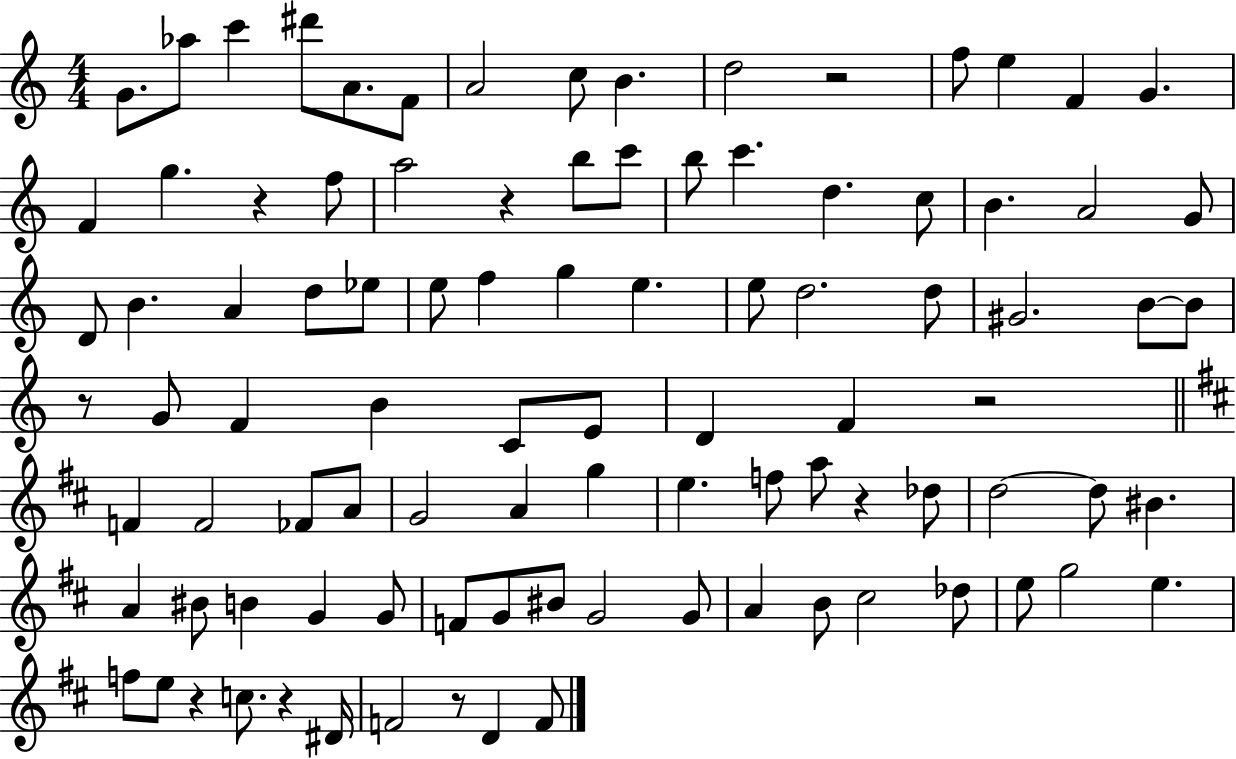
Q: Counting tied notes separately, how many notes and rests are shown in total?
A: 96